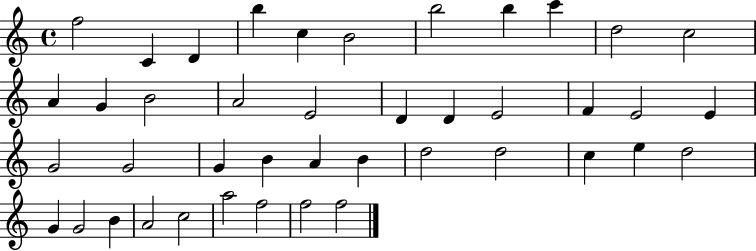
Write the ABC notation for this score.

X:1
T:
M:C
L:1/8
K:C
f4 C2 D2 | b2 c2 B4 | b4 b2 c'2 | d4 c4 |
A2 G2 B4 | A4 E4 | D2 D2 E4 | F2 E4 E2 |
G4 G4 | G2 B2 A2 B2 | d4 d4 | c2 e2 d4 |
G2 G4 B2 | A4 c4 | a4 f4 | f4 f4 |]